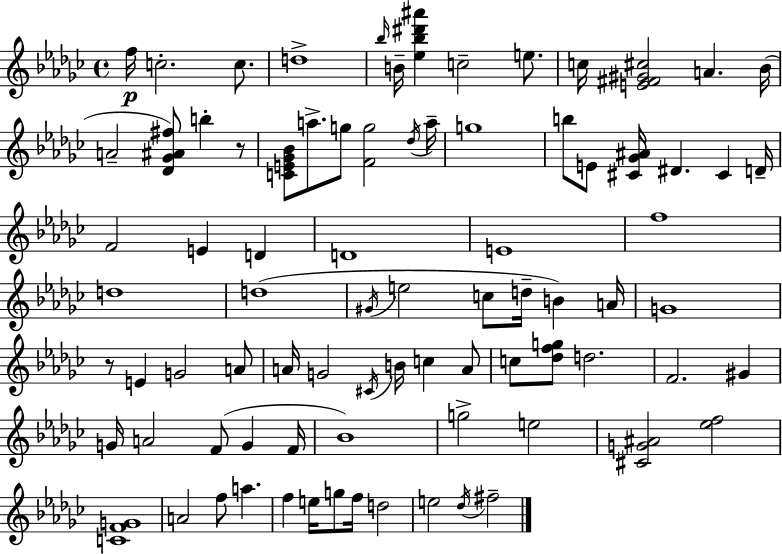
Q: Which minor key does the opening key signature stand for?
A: Eb minor